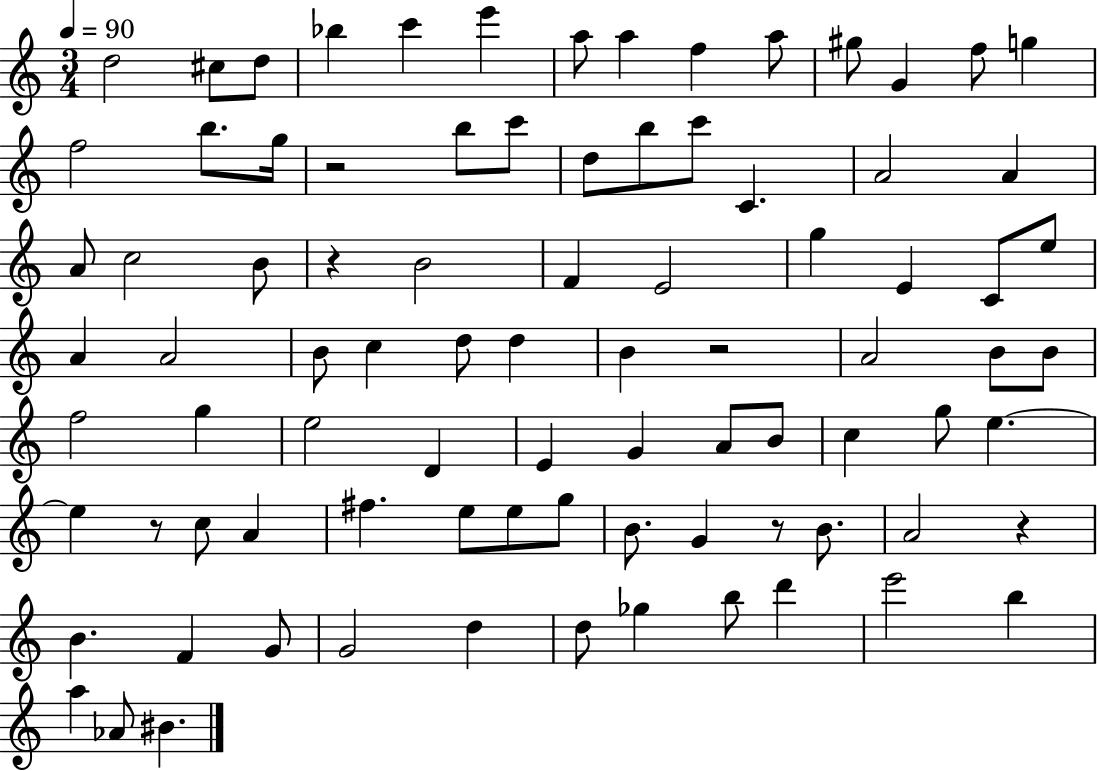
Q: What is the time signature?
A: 3/4